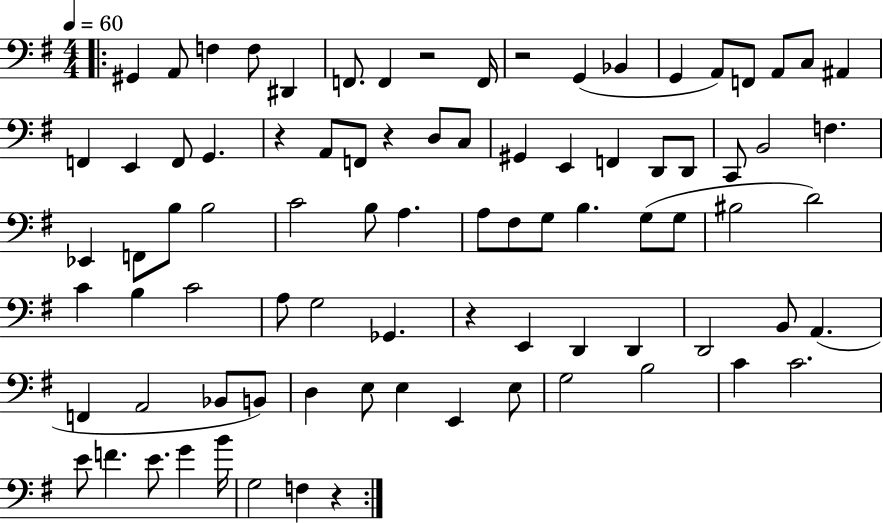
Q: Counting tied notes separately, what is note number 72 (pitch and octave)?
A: C4